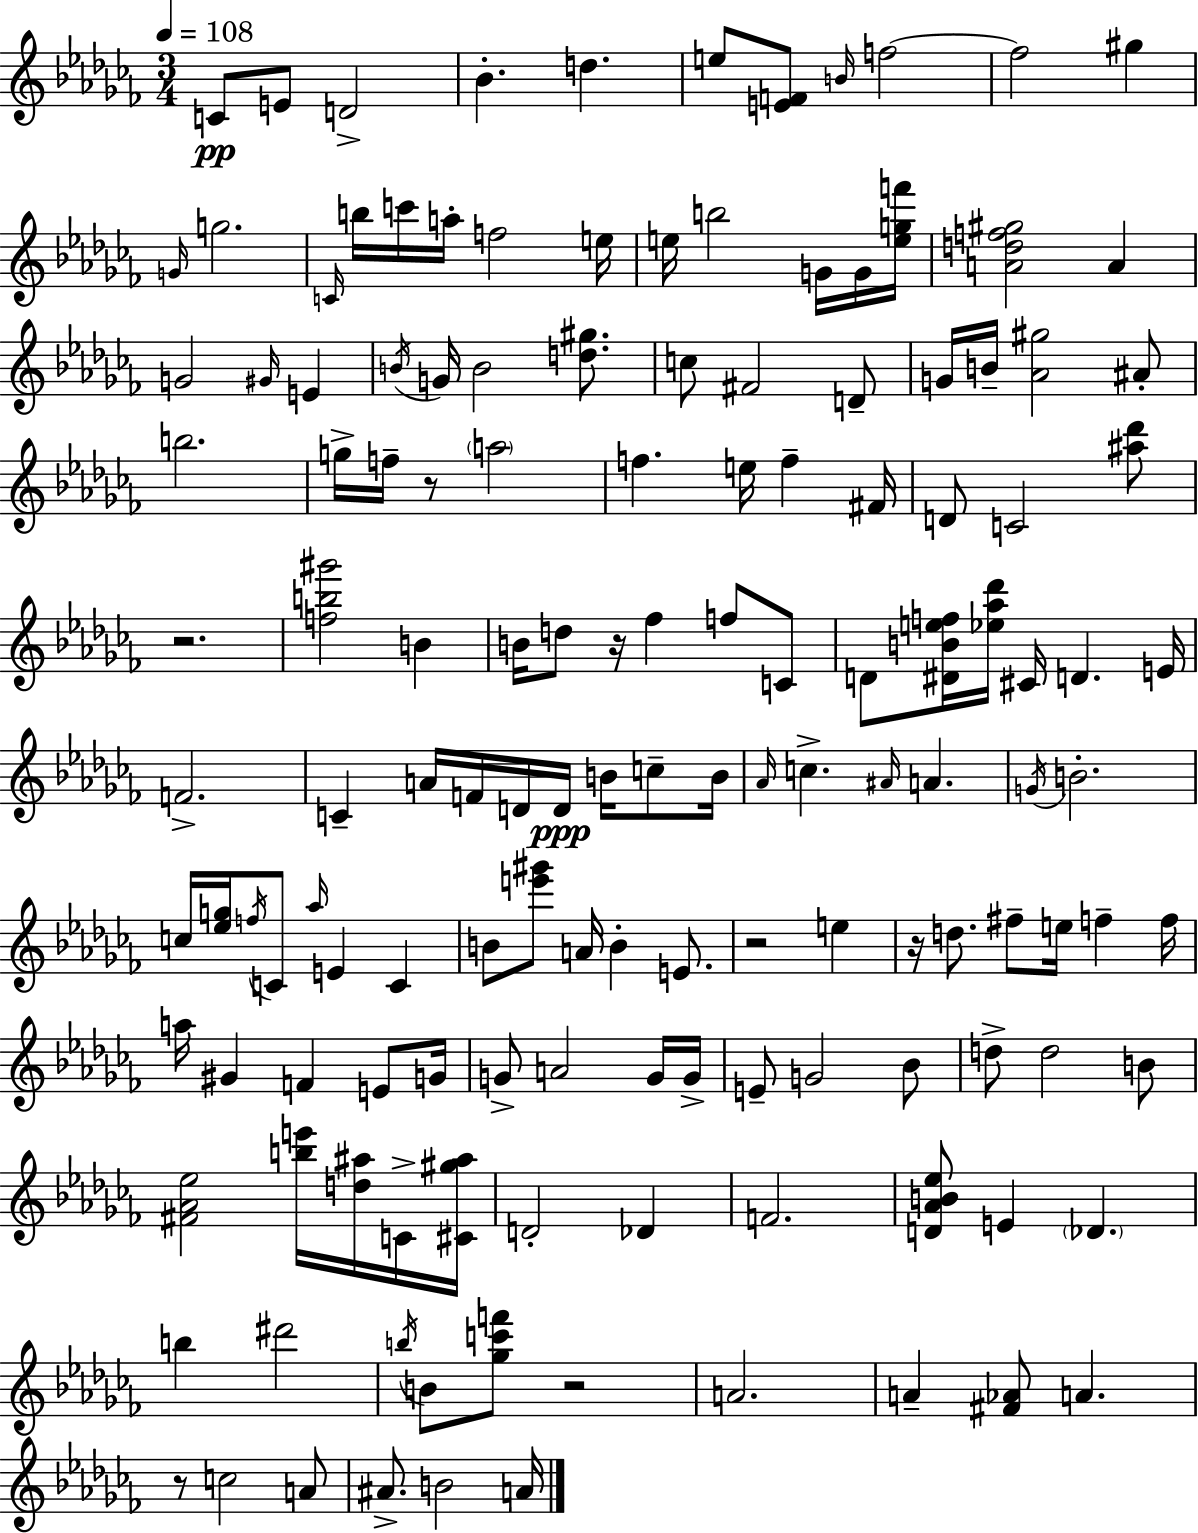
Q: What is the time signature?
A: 3/4